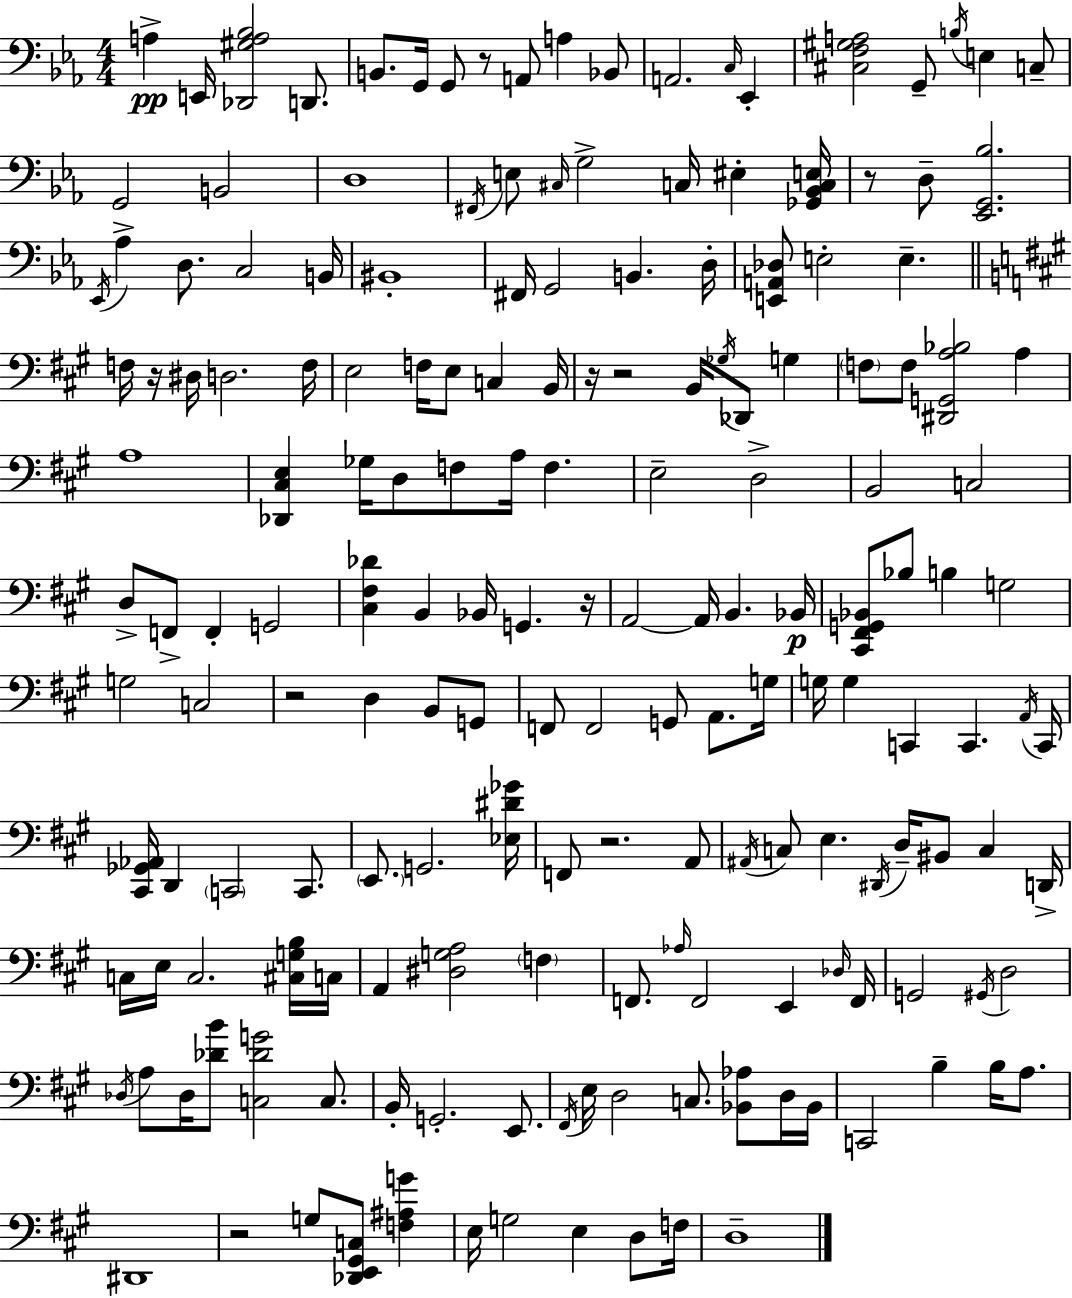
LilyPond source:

{
  \clef bass
  \numericTimeSignature
  \time 4/4
  \key ees \major
  a4->\pp e,16 <des, gis a bes>2 d,8. | b,8. g,16 g,8 r8 a,8 a4 bes,8 | a,2. \grace { c16 } ees,4-. | <cis f gis a>2 g,8-- \acciaccatura { b16 } e4 c8-- | \break g,2 b,2 | d1 | \acciaccatura { fis,16 } e8 \grace { cis16 } g2-> c16 eis4-. <ges, bes, c e>16 | r8 d8-- <ees, g, bes>2. | \break \acciaccatura { ees,16 } aes4-> d8. c2 b,16 | bis,1-. | fis,16 g,2 b,4. d16-. | <e, a, des>8 e2-. e4.-- | \break \bar "||" \break \key a \major f16 r16 dis16 d2. f16 | e2 f16 e8 c4 b,16 | r16 r2 b,16 \acciaccatura { ges16 } des,8 g4 | \parenthesize f8 f8 <dis, g, a bes>2 a4 | \break a1 | <des, cis e>4 ges16 d8 f8 a16 f4. | e2-- d2-> | b,2 c2 | \break d8-> f,8-> f,4-. g,2 | <cis fis des'>4 b,4 bes,16 g,4. r16 | a,2~ a,16 b,4. bes,16\p | <cis, fis, g, bes,>8 bes8 b4 g2 | \break g2 c2 | r2 d4 b,8 g,8 | f,8 f,2 g,8 a,8. g16 | g16 g4 c,4 c,4. \acciaccatura { a,16 } c,16 | \break <cis, ges, aes,>16 d,4 \parenthesize c,2 c,8. | \parenthesize e,8. g,2. <ees dis' ges'>16 | f,8 r2. a,8 | \acciaccatura { ais,16 } c8 e4. \acciaccatura { dis,16 } d16-- bis,8 c4 d,16-> | \break c16 e16 c2. <cis g b>16 c16 | a,4 <dis g a>2 \parenthesize f4 | f,8. \grace { aes16 } f,2 e,4 \grace { des16 } f,16 | g,2 \acciaccatura { gis,16 } d2 | \break \acciaccatura { des16 } a8 des16 <des' b'>8 <c des' g'>2 c8. | b,16-. g,2.-. e,8. | \acciaccatura { fis,16 } e16 d2 c8. <bes, aes>8 d16 bes,16 | c,2 b4-- b16 a8. | \break dis,1 | r2 g8 <des, e, gis, c>8 <f ais g'>4 | e16 g2 e4 d8 f16 | d1-- | \break \bar "|."
}